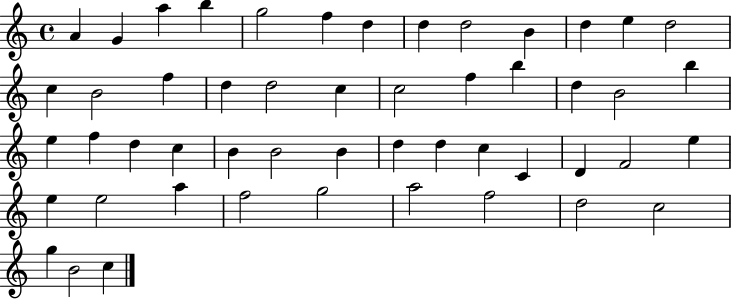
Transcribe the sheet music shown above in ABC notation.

X:1
T:
M:C
L:1/8
K:C
A2 G2 a2 b2 | g4 f2 d2 | d2 d4 B2 | d2 e2 d4 |
c2 B4 f2 | d2 d4 c2 | c4 f2 b2 | d2 B4 b2 |
e2 f2 d2 c2 | B2 B4 B2 | d2 d2 c2 C2 | D2 F4 e2 |
e2 e4 a2 | f4 g4 | a4 f4 | d4 c4 |
g2 B4 c2 |]